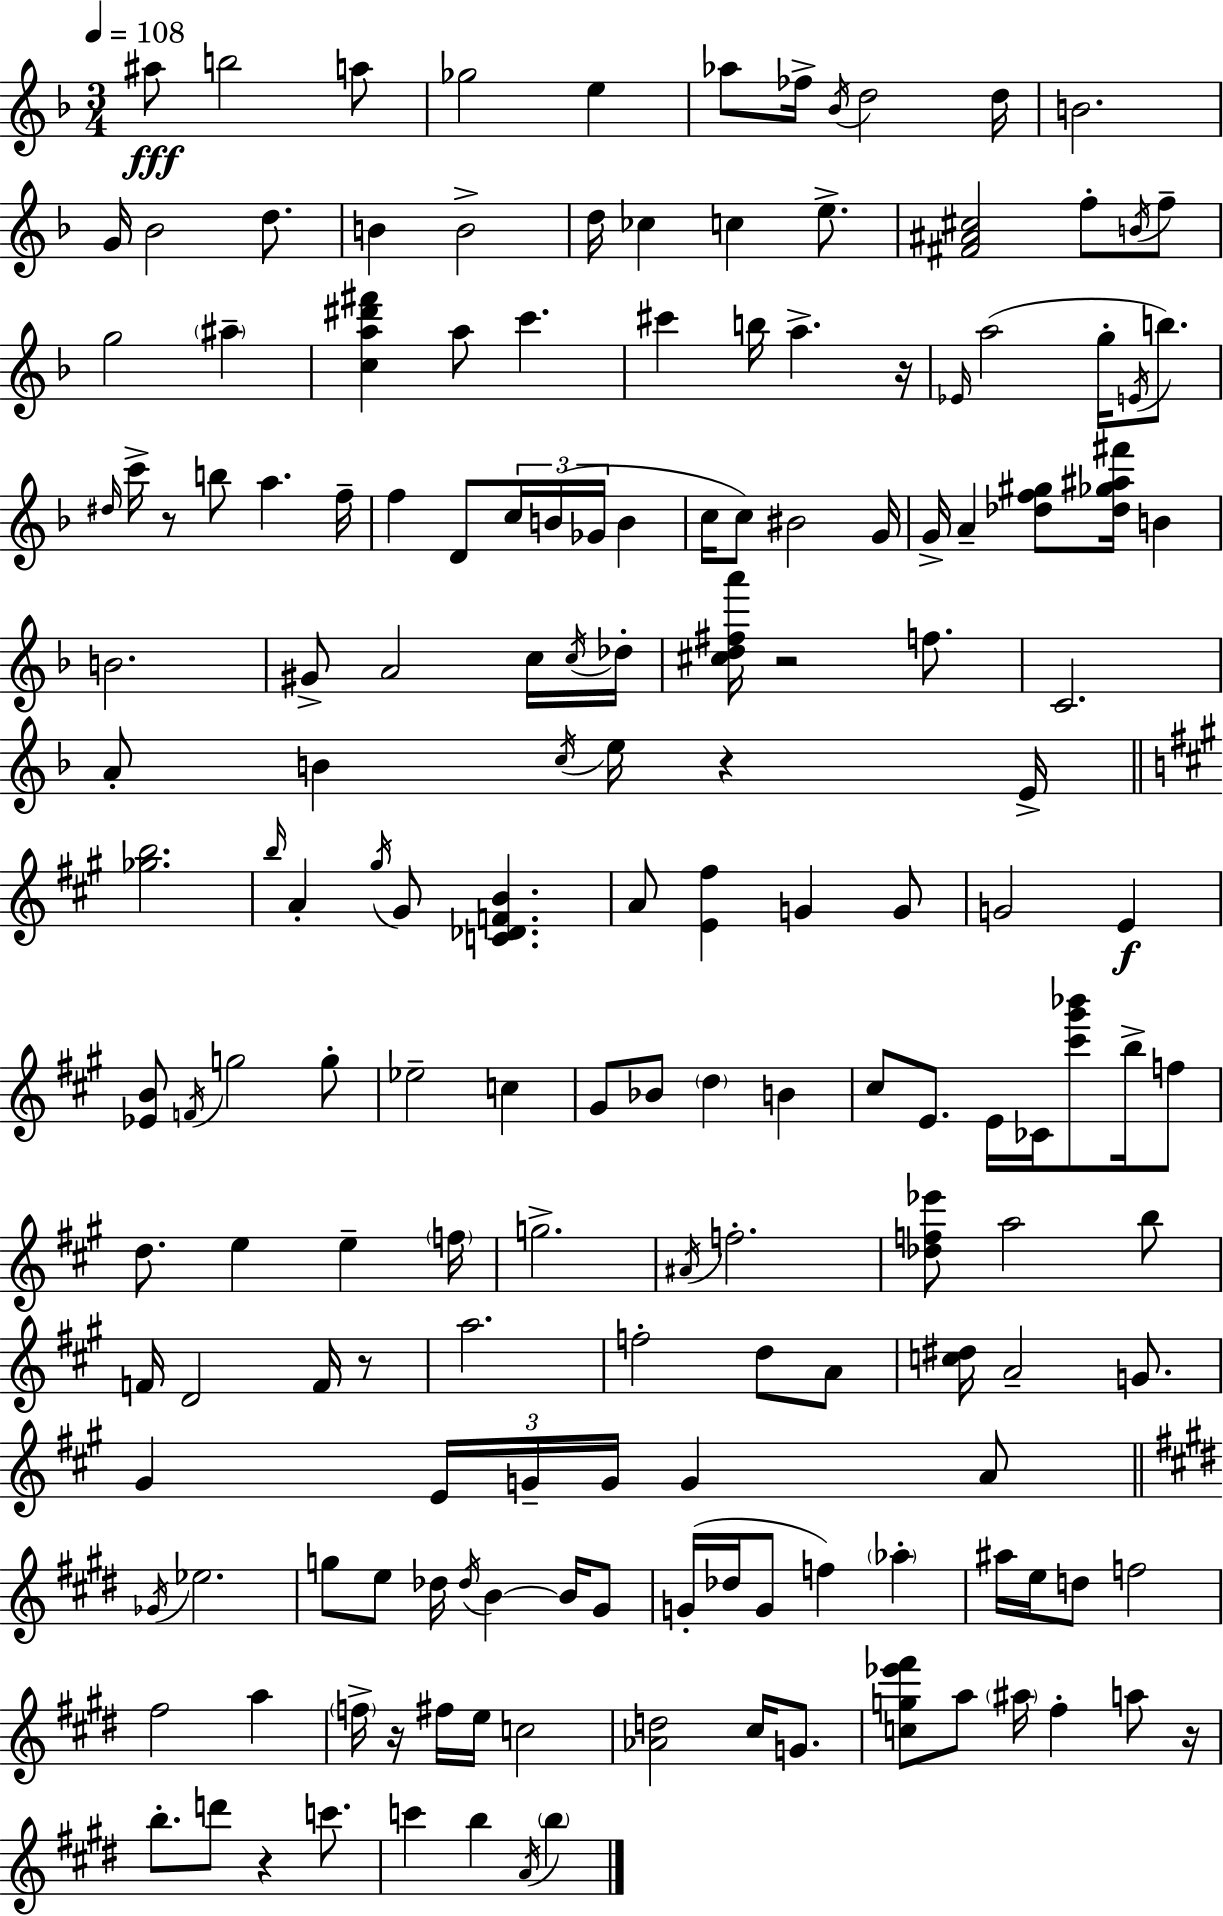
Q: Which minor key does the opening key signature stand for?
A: D minor